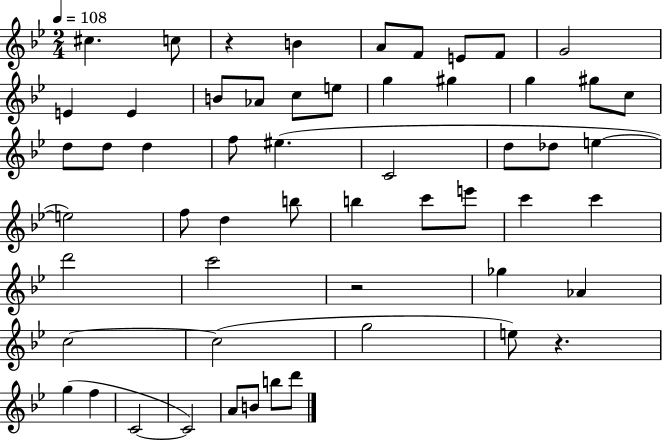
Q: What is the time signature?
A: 2/4